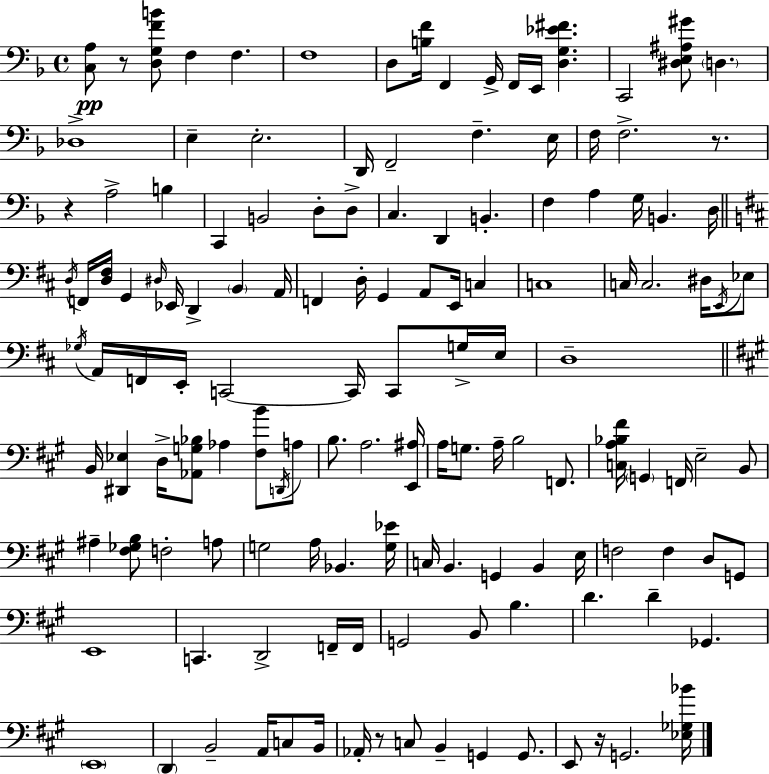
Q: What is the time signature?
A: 4/4